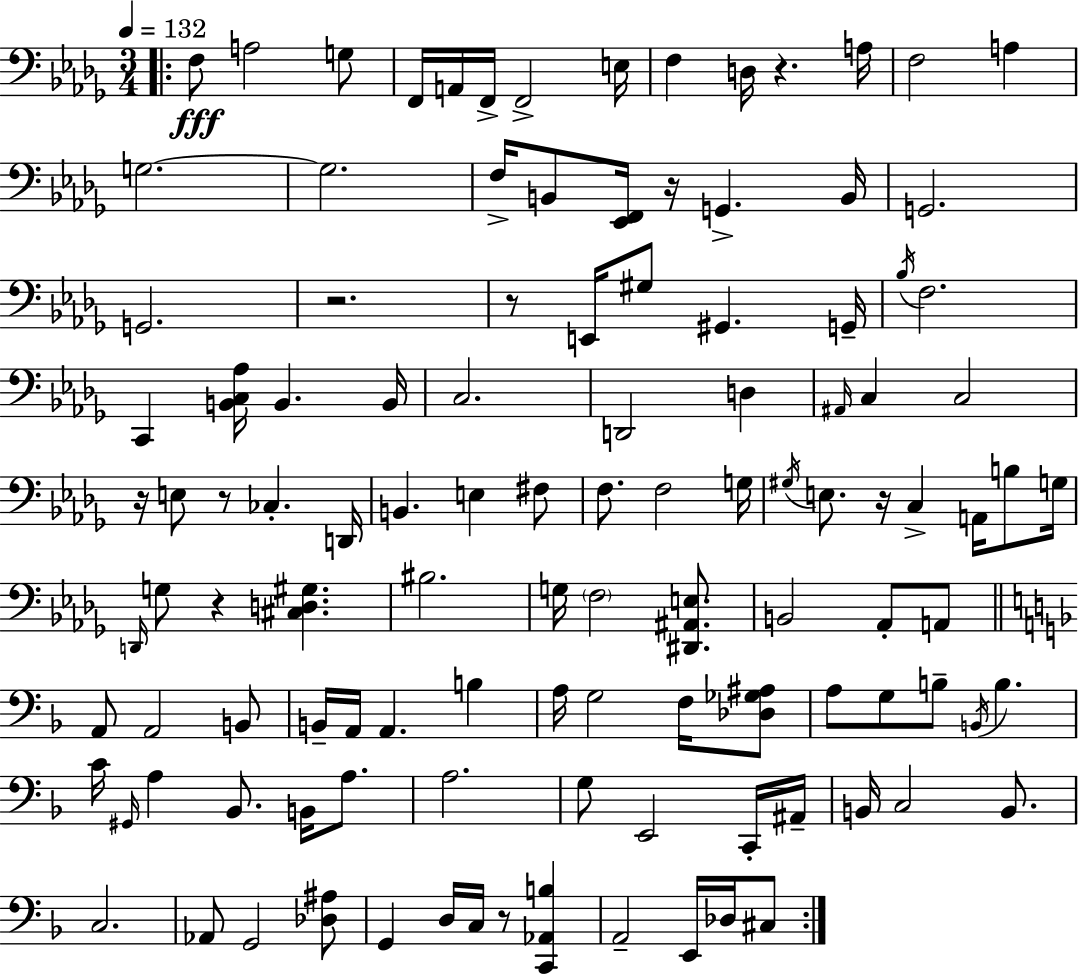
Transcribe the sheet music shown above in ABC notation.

X:1
T:
M:3/4
L:1/8
Q:1/4=132
K:Bbm clef=bass
|: !fff!F, =A,4 =G, | F,,/2 =A,,/2 !accent!F,,/2 !accent!F,,4 =E,/2 | F,2 =D,/2 z3 =A,/2 | F,4 =A,2 |
=G,6- | =G,6 | !accent!F,/2 =B,, [E,,F,,]/2 z/2 !accent!=G,,3 =B,,/2 | =G,,6 |
=G,,6 | z6 | z =E,,/2 ^G, ^G,,3 !tenuto!=G,,/2 | {/B,/2} F,6 |
C,,2 [=B,,C,A,]/2 =B,,3 =B,,/2 | C,6 | =D,,4 =D,2 | {^A,,/2} C,2 C,4 |
z/2 =E, z ._C,3 =D,,/2 | =B,,3 =E,2 ^F, | F,3/2 F,4 =G,/2 | {/^G,/2} =E,3/2 z/2 !accent!C,2 =A,,/2 =B, =G,/2 |
{=D,,/2} =G, z2 [^C,=D,^G,]3 | ^B,6 | =G,/2 F,4 [^D,,^A,,=E,]3/2 | =B,,4 .A,, =A,, ||
K:F clef=bass
A,, A,,4 =B,, | !tenuto!=B,,/2 A,,/2 A,,3 =B,2 | A,/2 G,4 F,/2 [_D,_G,^A,] | A, G, !tenuto!=B, {/=B,,/2} =B,3 |
C/2 {^G,,/2} A,2 B,,3/2 =B,,/2 A,3/2 | A,6 | G, E,,4 .C,,/2 !tenuto!^A,,/2 | =B,,/2 C,4 =B,,3/2 |
C,6 | _A,, G,,4 [_D,^A,] | G,,2 D,/2 C,/2 z [C,,_A,,=B,]2 | !tenuto!A,,4 E,,/2 _D,/2 ^C, :|